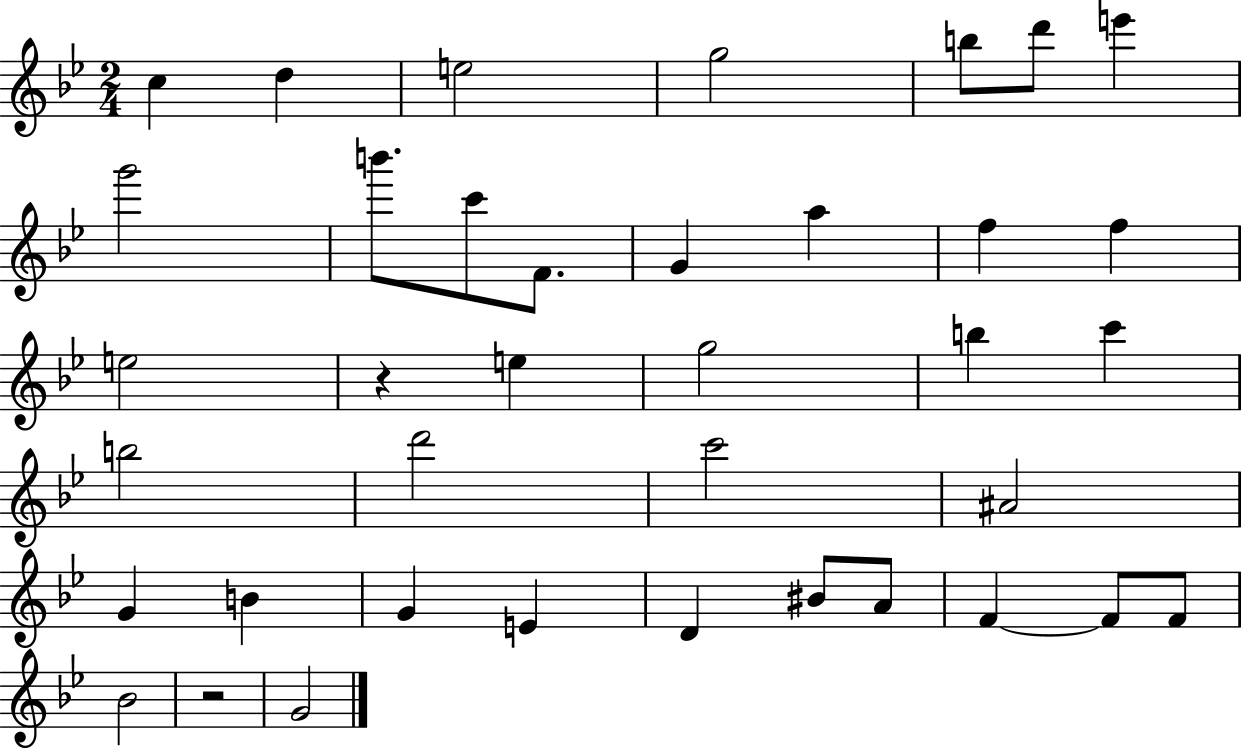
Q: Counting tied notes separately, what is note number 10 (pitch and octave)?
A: C6